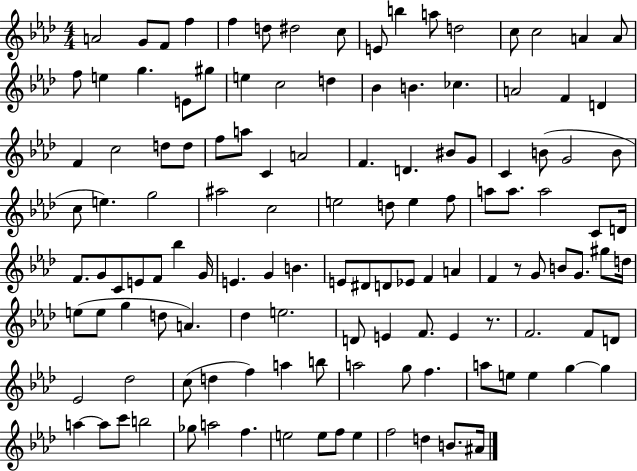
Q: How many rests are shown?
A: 2